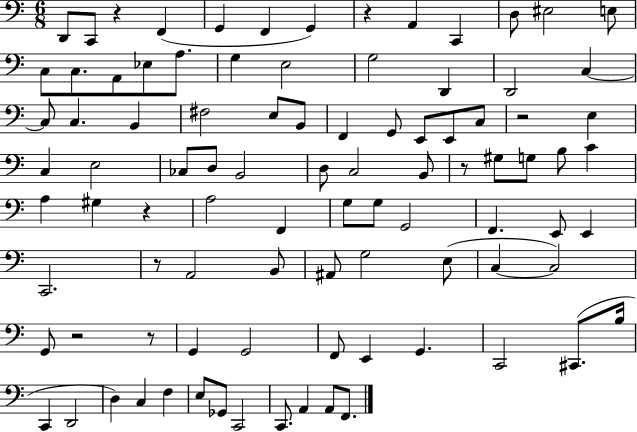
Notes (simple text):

D2/e C2/e R/q F2/q G2/q F2/q G2/q R/q A2/q C2/q D3/e E#3/h E3/e C3/e C3/e. A2/e Eb3/e A3/e. G3/q E3/h G3/h D2/q D2/h C3/q C3/e C3/q. B2/q F#3/h E3/e B2/e F2/q G2/e E2/e E2/e C3/e R/h E3/q C3/q E3/h Cb3/e D3/e B2/h D3/e C3/h B2/e R/e G#3/e G3/e B3/e C4/q A3/q G#3/q R/q A3/h F2/q G3/e G3/e G2/h F2/q. E2/e E2/q C2/h. R/e A2/h B2/e A#2/e G3/h E3/e C3/q C3/h G2/e R/h R/e G2/q G2/h F2/e E2/q G2/q. C2/h C#2/e. B3/s C2/q D2/h D3/q C3/q F3/q E3/e Gb2/e C2/h C2/e. A2/q A2/e F2/e.